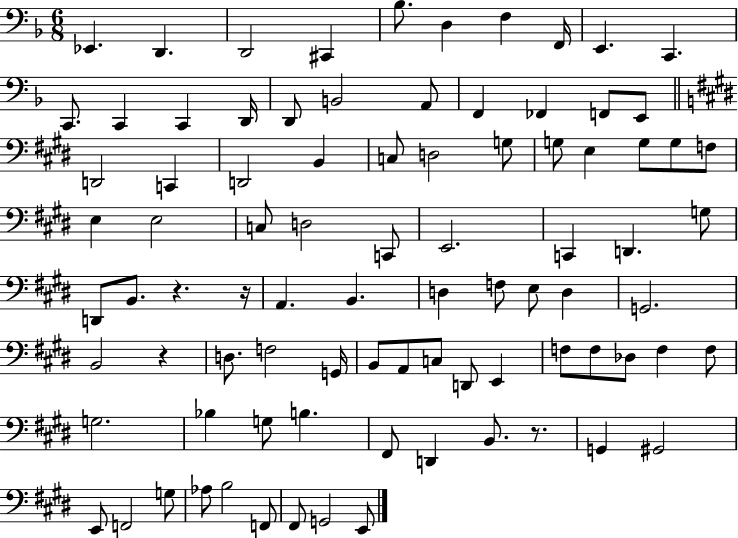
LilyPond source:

{
  \clef bass
  \numericTimeSignature
  \time 6/8
  \key f \major
  ees,4. d,4. | d,2 cis,4 | bes8. d4 f4 f,16 | e,4. c,4. | \break c,8. c,4 c,4 d,16 | d,8 b,2 a,8 | f,4 fes,4 f,8 e,8 | \bar "||" \break \key e \major d,2 c,4 | d,2 b,4 | c8 d2 g8 | g8 e4 g8 g8 f8 | \break e4 e2 | c8 d2 c,8 | e,2. | c,4 d,4. g8 | \break d,8 b,8. r4. r16 | a,4. b,4. | d4 f8 e8 d4 | g,2. | \break b,2 r4 | d8. f2 g,16 | b,8 a,8 c8 d,8 e,4 | f8 f8 des8 f4 f8 | \break g2. | bes4 g8 b4. | fis,8 d,4 b,8. r8. | g,4 gis,2 | \break e,8 f,2 g8 | aes8 b2 f,8 | fis,8 g,2 e,8 | \bar "|."
}